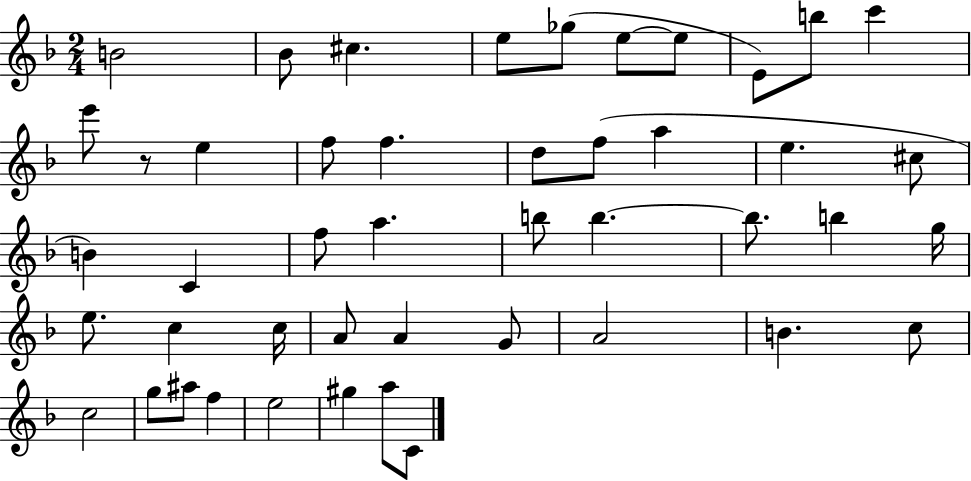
{
  \clef treble
  \numericTimeSignature
  \time 2/4
  \key f \major
  b'2 | bes'8 cis''4. | e''8 ges''8( e''8~ e''8 | e'8) b''8 c'''4 | \break e'''8 r8 e''4 | f''8 f''4. | d''8 f''8( a''4 | e''4. cis''8 | \break b'4) c'4 | f''8 a''4. | b''8 b''4.~ | b''8. b''4 g''16 | \break e''8. c''4 c''16 | a'8 a'4 g'8 | a'2 | b'4. c''8 | \break c''2 | g''8 ais''8 f''4 | e''2 | gis''4 a''8 c'8 | \break \bar "|."
}